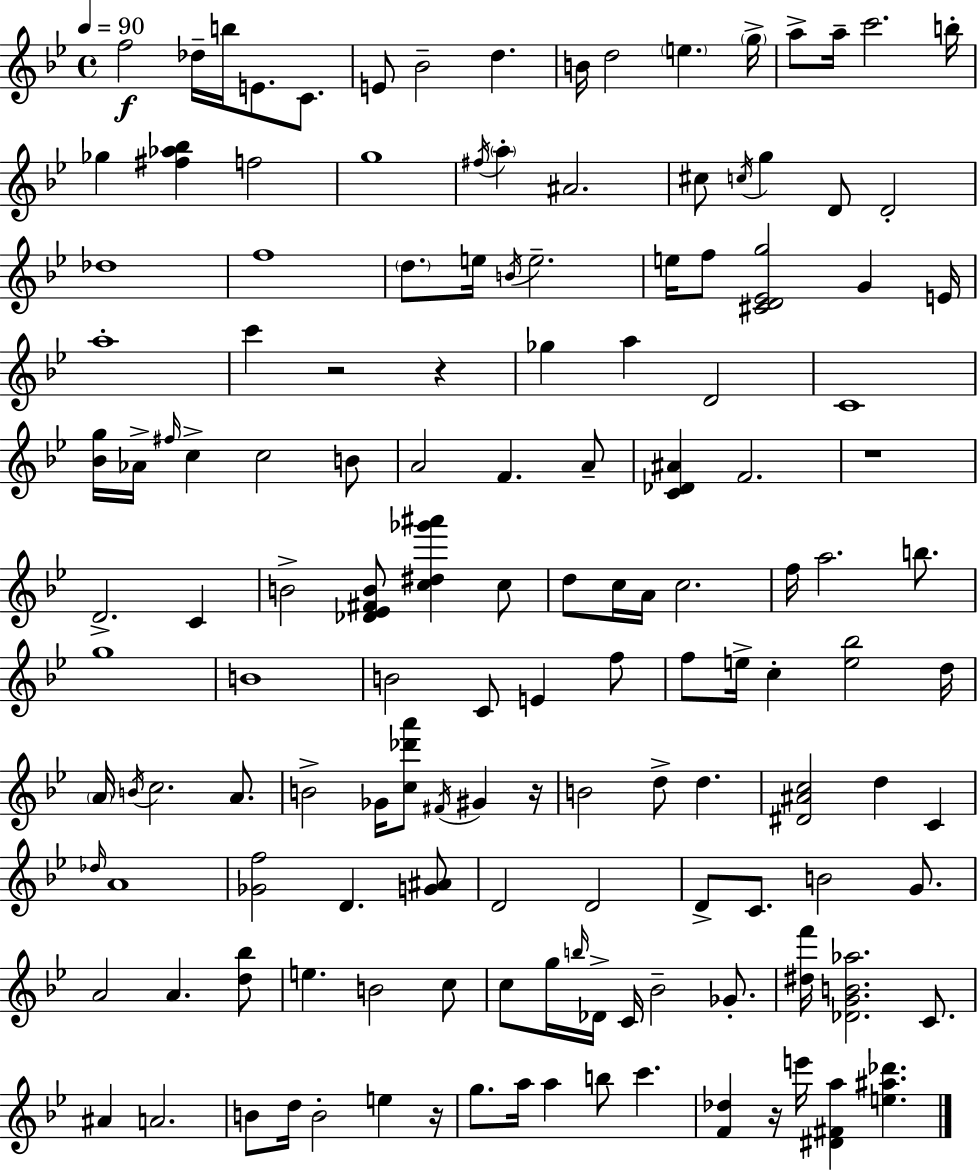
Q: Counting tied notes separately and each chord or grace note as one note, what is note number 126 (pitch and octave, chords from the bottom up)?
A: D5